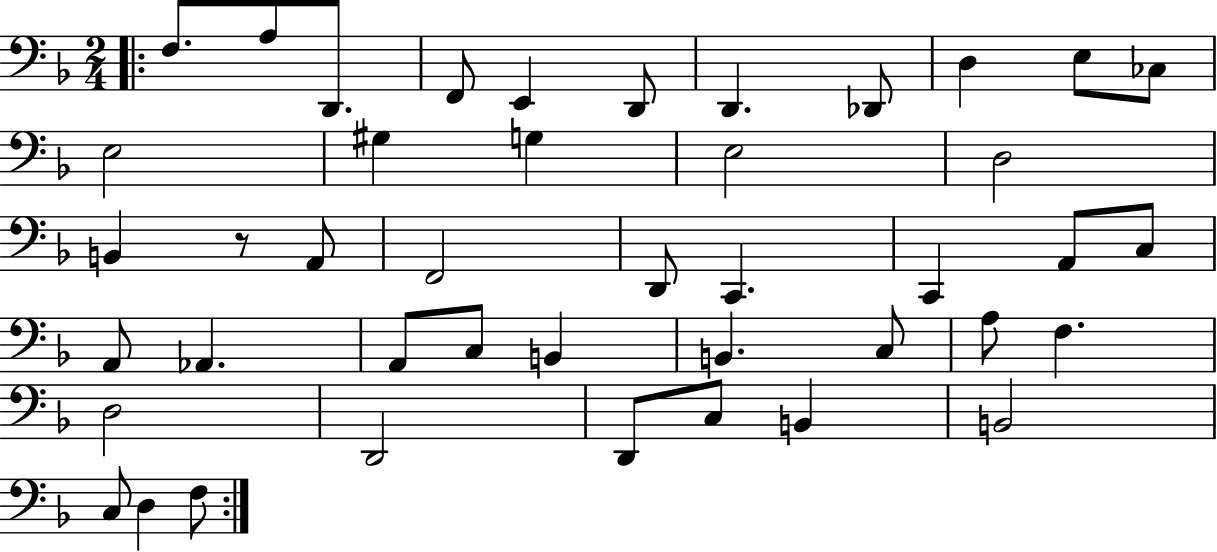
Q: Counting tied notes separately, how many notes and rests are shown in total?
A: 43